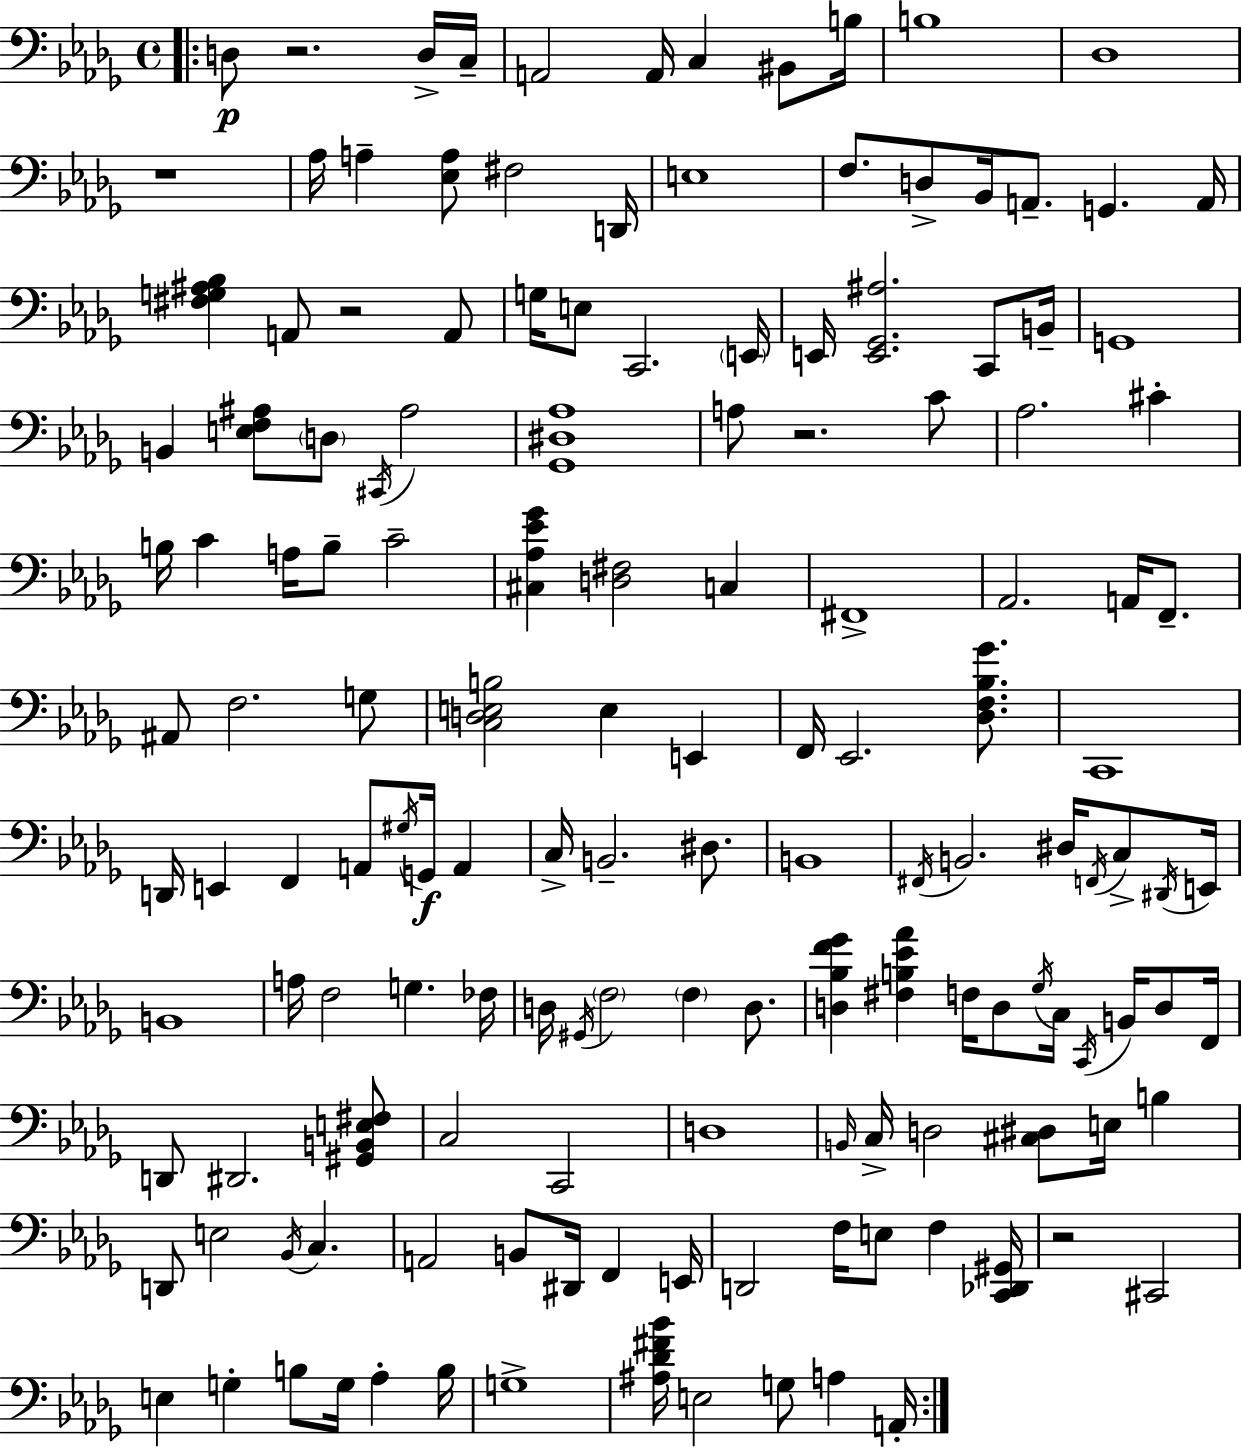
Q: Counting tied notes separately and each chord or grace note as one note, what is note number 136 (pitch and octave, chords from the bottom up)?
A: Ab3